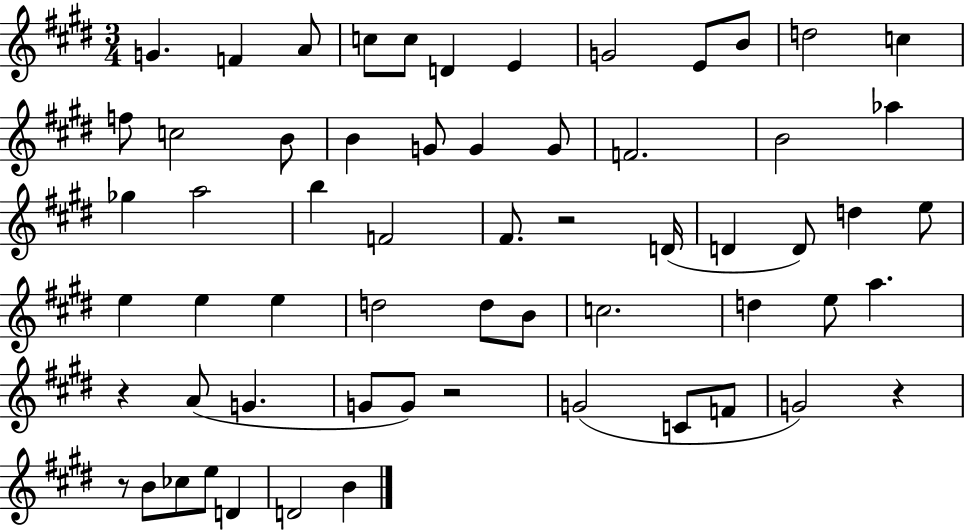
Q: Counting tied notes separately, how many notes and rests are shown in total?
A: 61